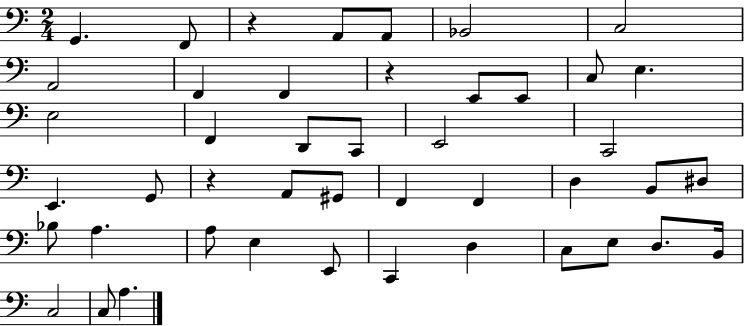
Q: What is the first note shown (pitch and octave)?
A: G2